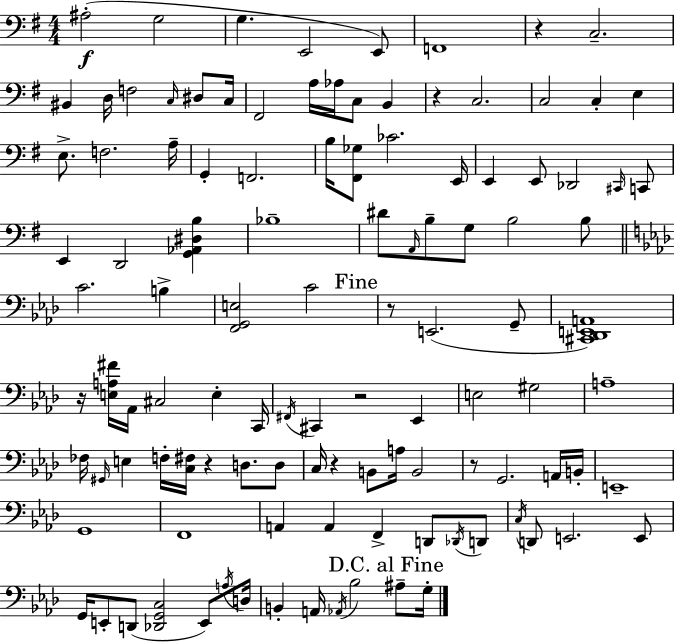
{
  \clef bass
  \numericTimeSignature
  \time 4/4
  \key e \minor
  ais2-.(\f g2 | g4. e,2 e,8) | f,1 | r4 c2.-- | \break bis,4 d16 f2 \grace { c16 } dis8 c16 | fis,2 a16 aes16 c8 b,4 | r4 c2. | c2 c4-. e4 | \break e8.-> f2. a16-- | g,4-. f,2. | b16 <fis, ges>8 ces'2. e,16 | e,4 e,8 des,2 \grace { cis,16 } c,8 | \break e,4 d,2 <g, aes, dis b>4 | bes1-- | dis'8 \grace { a,16 } b8-- g8 b2 b8 | \bar "||" \break \key aes \major c'2. b4-> | <f, g, e>2 c'2 | \once \override Score.RehearsalMark.break-visibility = #begin-of-line-invisible \once \override Score.RehearsalMark.self-alignment-X = #RIGHT \mark "Fine" r8 e,2.( g,8-- | <cis, des, e, a,>1) | \break r16 <e a fis'>16 aes,16 cis2 e4-. c,16 | \acciaccatura { fis,16 } cis,4 r2 ees,4 | e2 gis2 | a1-- | \break fes16 \grace { gis,16 } e4 f16-. <c fis>16 r4 d8. d8 | c16 r4 b,8 a16 b,2 | r8 g,2. a,16 b,16-. | e,1-- | \break g,1 | f,1 | a,4 a,4 f,4-> d,8 \acciaccatura { des,16 } d,8 | \acciaccatura { c16 } d,8 e,2. e,8 | \break g,16 e,8-. d,8( <des, g, c>2 e,8) \acciaccatura { a16 } d16 | b,4-. a,16 \acciaccatura { aes,16 } bes2 ais8-- g16-. | \once \override Score.RehearsalMark.break-visibility = #begin-of-line-invisible \once \override Score.RehearsalMark.self-alignment-X = #RIGHT \mark "D.C. al Fine" \bar "|."
}